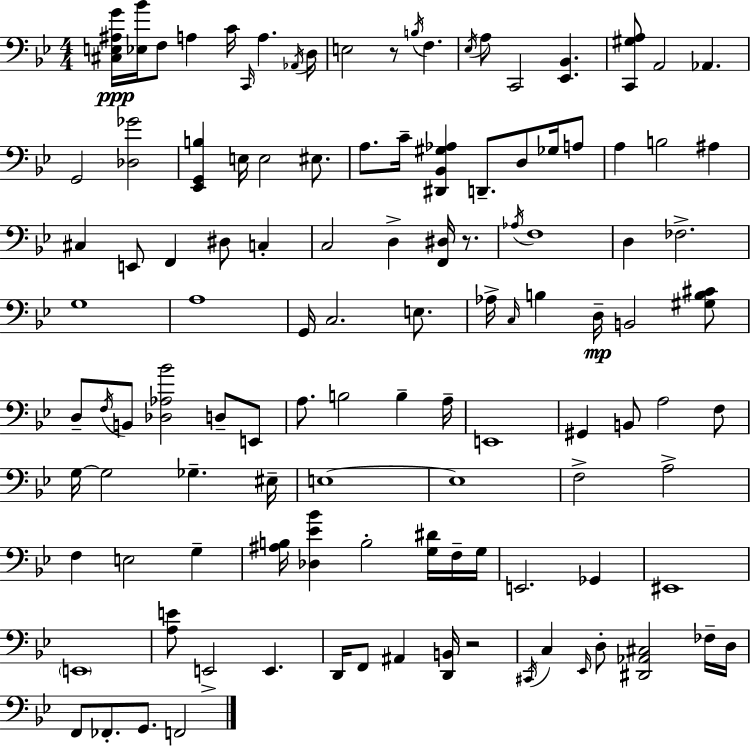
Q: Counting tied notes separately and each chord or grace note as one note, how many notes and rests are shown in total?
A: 115